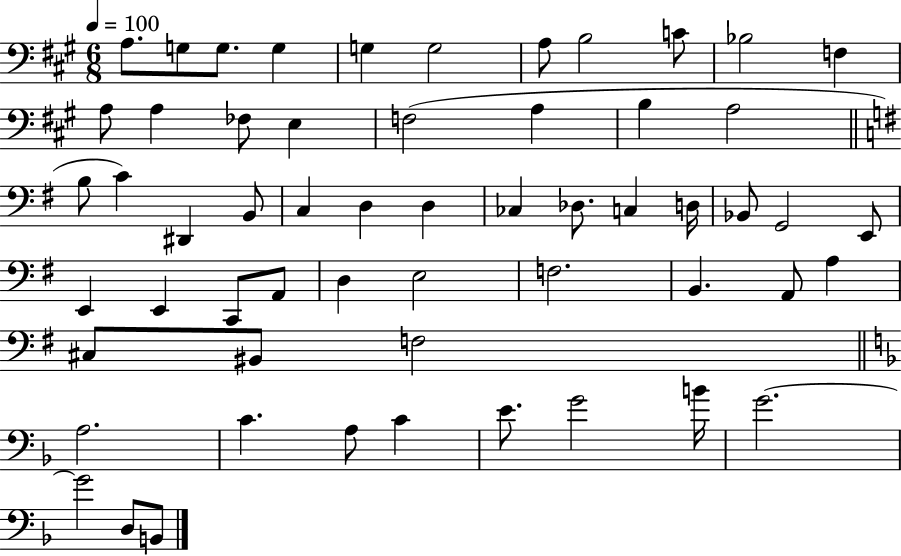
X:1
T:
M:6/8
L:1/8
Q:1/4=100
K:A clef=bass
A,3/2 =G, =G,3/2 =G,2 | =G,2 =G,4 | A, B,4 =C | _B,4 =F,2 |
A, A,2 _F, E,2 | (=F,4 A,2 | B,2 A,4 ||
K:G clef=bass
B, C2) ^D,,2 B,, | C,2 D,2 D,2 | _C,2 _D,3/2 =C,2 =D,/2 | _B,, G,,4 E,, |
E,,2 E,,2 C,, A,, | D,2 E,4 | =F,6 | B,,3 A,, A,2 |
^C, ^B,, =F,4 ||
K:F clef=bass
A,6 | C3 A, C2 | E3/2 G4 =B/2 | G6- |
G4 D, =B,, |]